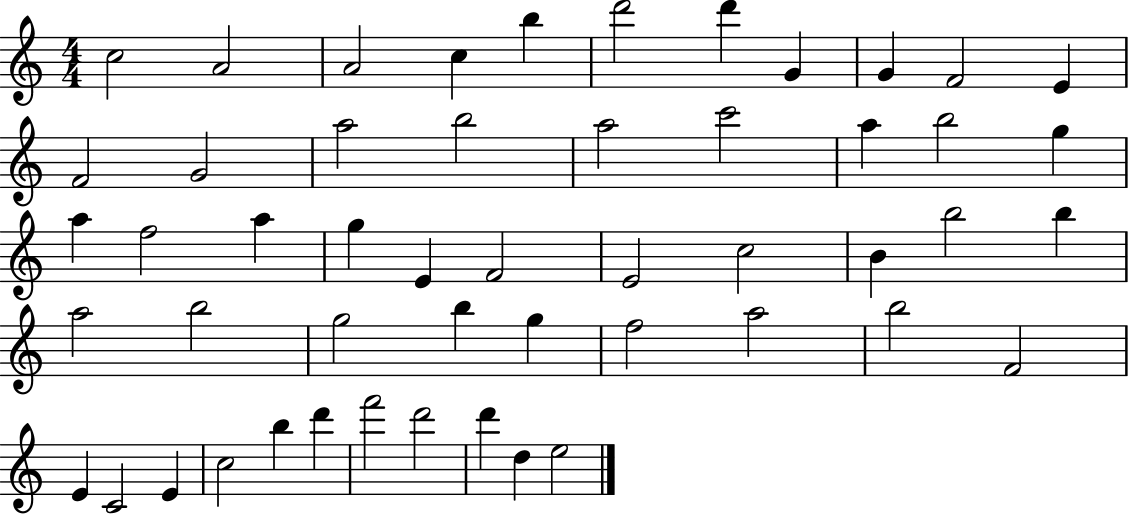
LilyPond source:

{
  \clef treble
  \numericTimeSignature
  \time 4/4
  \key c \major
  c''2 a'2 | a'2 c''4 b''4 | d'''2 d'''4 g'4 | g'4 f'2 e'4 | \break f'2 g'2 | a''2 b''2 | a''2 c'''2 | a''4 b''2 g''4 | \break a''4 f''2 a''4 | g''4 e'4 f'2 | e'2 c''2 | b'4 b''2 b''4 | \break a''2 b''2 | g''2 b''4 g''4 | f''2 a''2 | b''2 f'2 | \break e'4 c'2 e'4 | c''2 b''4 d'''4 | f'''2 d'''2 | d'''4 d''4 e''2 | \break \bar "|."
}